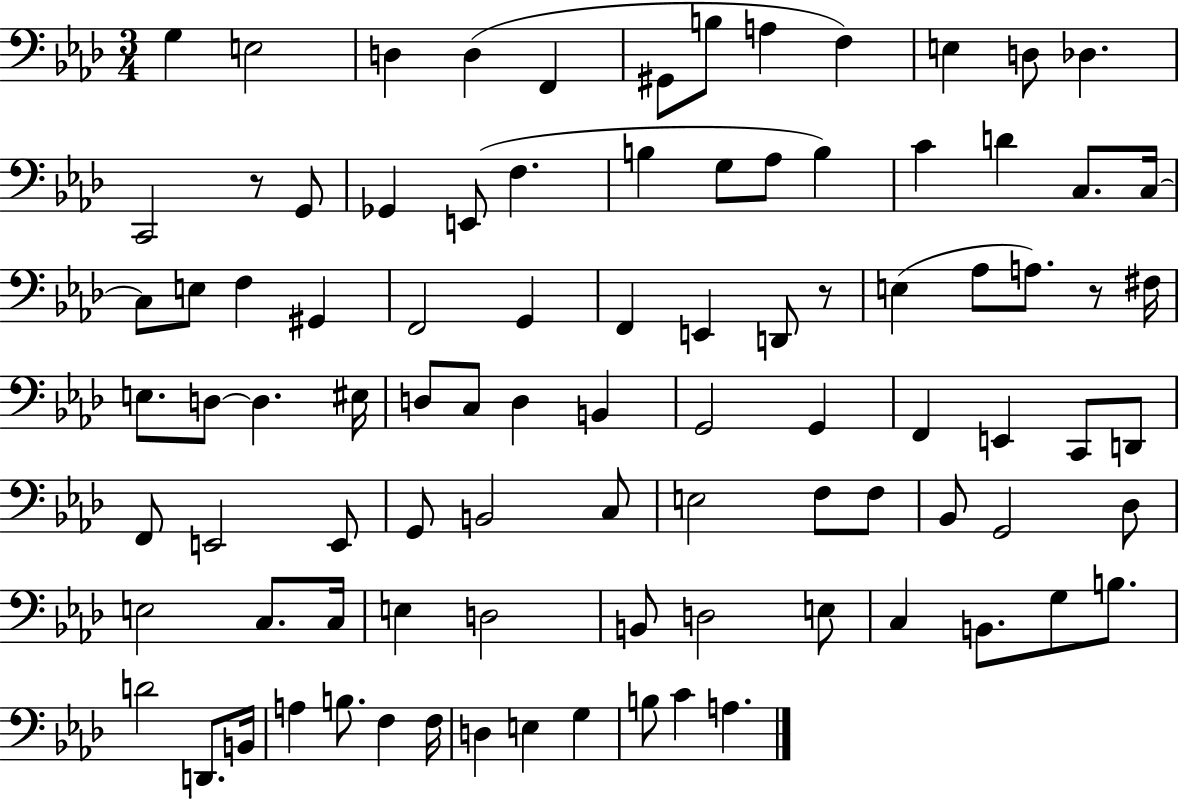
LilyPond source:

{
  \clef bass
  \numericTimeSignature
  \time 3/4
  \key aes \major
  g4 e2 | d4 d4( f,4 | gis,8 b8 a4 f4) | e4 d8 des4. | \break c,2 r8 g,8 | ges,4 e,8( f4. | b4 g8 aes8 b4) | c'4 d'4 c8. c16~ | \break c8 e8 f4 gis,4 | f,2 g,4 | f,4 e,4 d,8 r8 | e4( aes8 a8.) r8 fis16 | \break e8. d8~ d4. eis16 | d8 c8 d4 b,4 | g,2 g,4 | f,4 e,4 c,8 d,8 | \break f,8 e,2 e,8 | g,8 b,2 c8 | e2 f8 f8 | bes,8 g,2 des8 | \break e2 c8. c16 | e4 d2 | b,8 d2 e8 | c4 b,8. g8 b8. | \break d'2 d,8. b,16 | a4 b8. f4 f16 | d4 e4 g4 | b8 c'4 a4. | \break \bar "|."
}